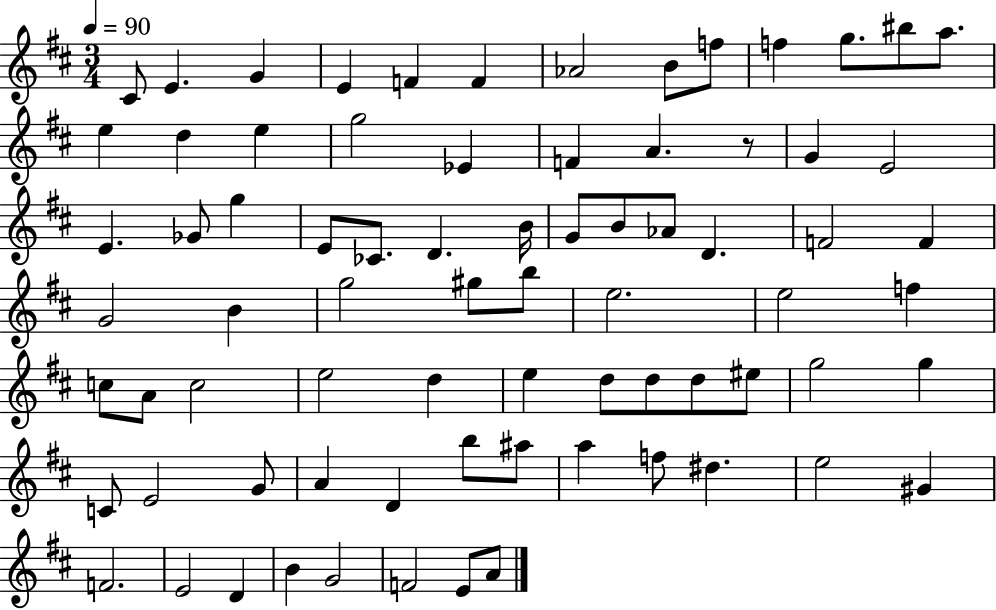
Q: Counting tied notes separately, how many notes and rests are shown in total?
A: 76